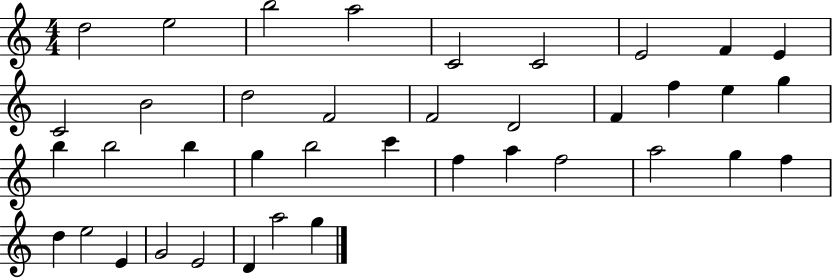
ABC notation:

X:1
T:
M:4/4
L:1/8
K:C
d4 e4 | b4 a4 | C4 C4 | E4 F2 E2 |
C4 B4 | d4 F4 | F4 D4 | F2 f2 e2 g2 |
b2 b4 b2 | g2 b4 c'2 | f2 a2 f4 | a4 g2 f2 |
d2 e4 E2 | G4 E4 | D2 a4 g2 |]